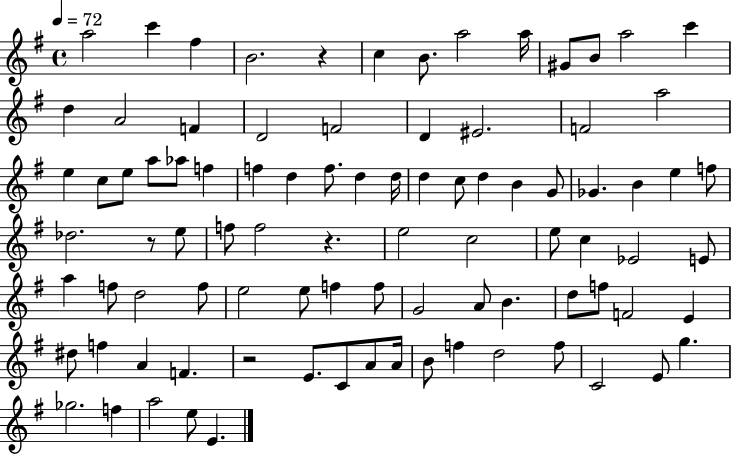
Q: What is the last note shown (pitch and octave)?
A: E4